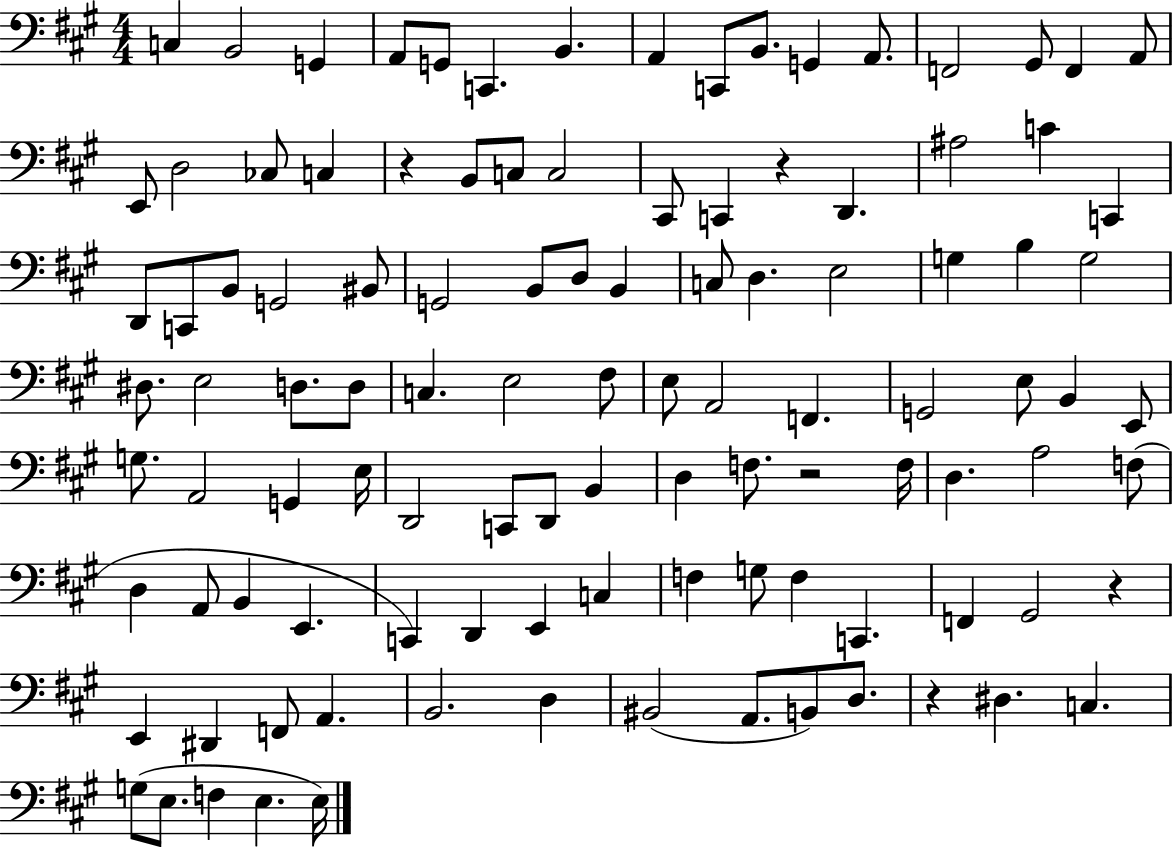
X:1
T:
M:4/4
L:1/8
K:A clef=bass
=C,2 B,,4 =G,,2 | A,, =G,, =C,,3 B,,3 | A,,2 =C,, B,,3/2 =G,,2 A,,3/2 | =F,,4 G,, =F,,2 A,, |
E,, D,4 _C, =C,2 | z2 B,, =C, =C,4 | C,, =C,,2 z2 D,,3 | ^A,4 =C2 =C,,2 |
D,, =C,, B,, =G,,4 ^B,, | =G,,4 B,, D, B,,2 | =C, D,3 E,4 | =G,2 B,2 =G,4 |
^D,3/2 E,4 =D,3/2 =D, | =C,3 E,4 F, | E, A,,4 =F,,3 | =G,,4 E, B,,2 E,, |
=G,3/2 A,,4 =G,,2 E,/2 | D,,4 =C,, D,, B,,2 | D,2 =F,3/2 z4 =F,/2 | D,3 A,4 (=F, |
D,2 A,, B,,2 E,,3 | =C,,2) D,,2 E,,2 =C,2 | =F,2 =G, =F,2 =C,,3 | =F,,2 G,,4 z2 |
E,,2 ^D,,2 =F,, A,,3 | B,,6 D,2 | (^B,,4 A,,3/2 =B,,) D,3/2 | z2 ^D,3 =C,3 |
(=G, E,3/2 =F,2 E,3 E,/2) |]